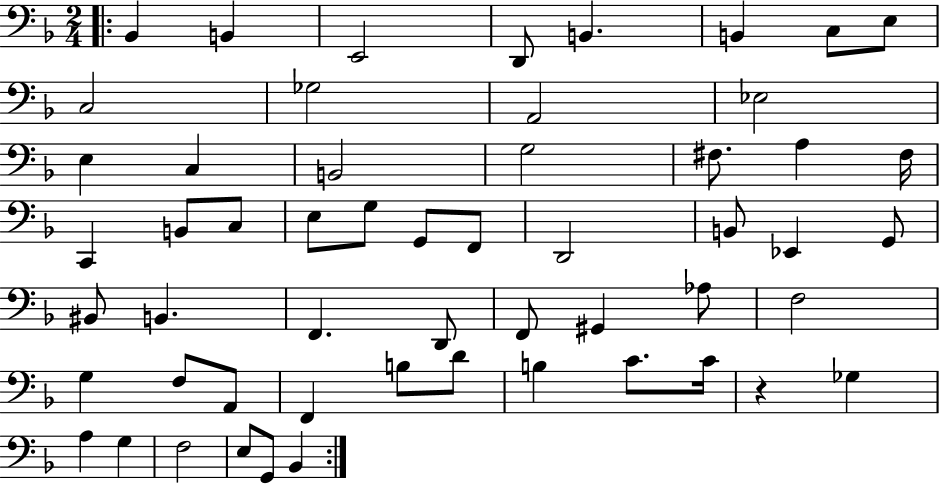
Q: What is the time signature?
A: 2/4